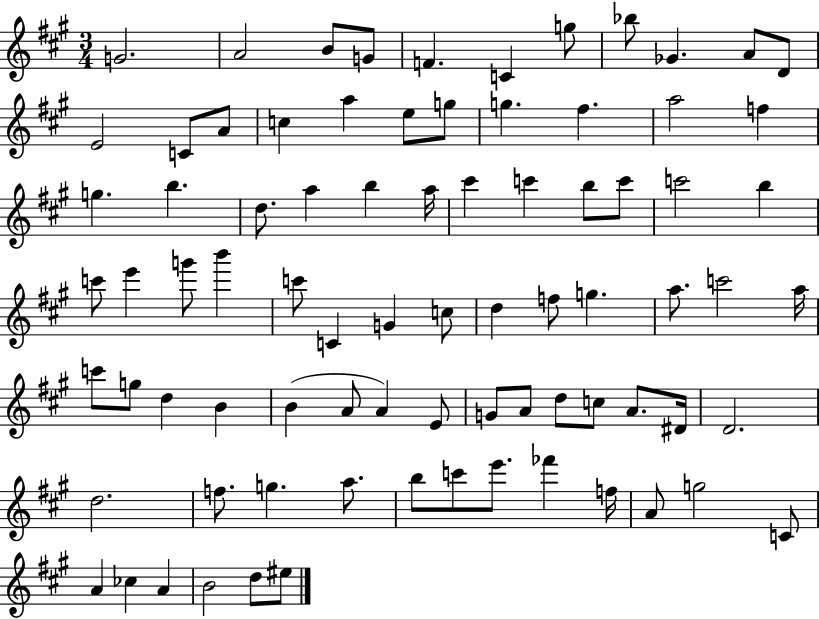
G4/h. A4/h B4/e G4/e F4/q. C4/q G5/e Bb5/e Gb4/q. A4/e D4/e E4/h C4/e A4/e C5/q A5/q E5/e G5/e G5/q. F#5/q. A5/h F5/q G5/q. B5/q. D5/e. A5/q B5/q A5/s C#6/q C6/q B5/e C6/e C6/h B5/q C6/e E6/q G6/e B6/q C6/e C4/q G4/q C5/e D5/q F5/e G5/q. A5/e. C6/h A5/s C6/e G5/e D5/q B4/q B4/q A4/e A4/q E4/e G4/e A4/e D5/e C5/e A4/e. D#4/s D4/h. D5/h. F5/e. G5/q. A5/e. B5/e C6/e E6/e. Fb6/q F5/s A4/e G5/h C4/e A4/q Cb5/q A4/q B4/h D5/e E#5/e